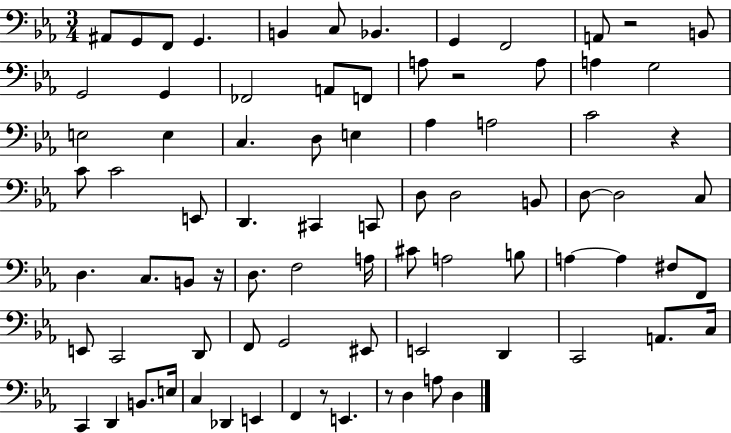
{
  \clef bass
  \numericTimeSignature
  \time 3/4
  \key ees \major
  ais,8 g,8 f,8 g,4. | b,4 c8 bes,4. | g,4 f,2 | a,8 r2 b,8 | \break g,2 g,4 | fes,2 a,8 f,8 | a8 r2 a8 | a4 g2 | \break e2 e4 | c4. d8 e4 | aes4 a2 | c'2 r4 | \break c'8 c'2 e,8 | d,4. cis,4 c,8 | d8 d2 b,8 | d8~ d2 c8 | \break d4. c8. b,8 r16 | d8. f2 a16 | cis'8 a2 b8 | a4~ a4 fis8 f,8 | \break e,8 c,2 d,8 | f,8 g,2 eis,8 | e,2 d,4 | c,2 a,8. c16 | \break c,4 d,4 b,8. e16 | c4 des,4 e,4 | f,4 r8 e,4. | r8 d4 a8 d4 | \break \bar "|."
}